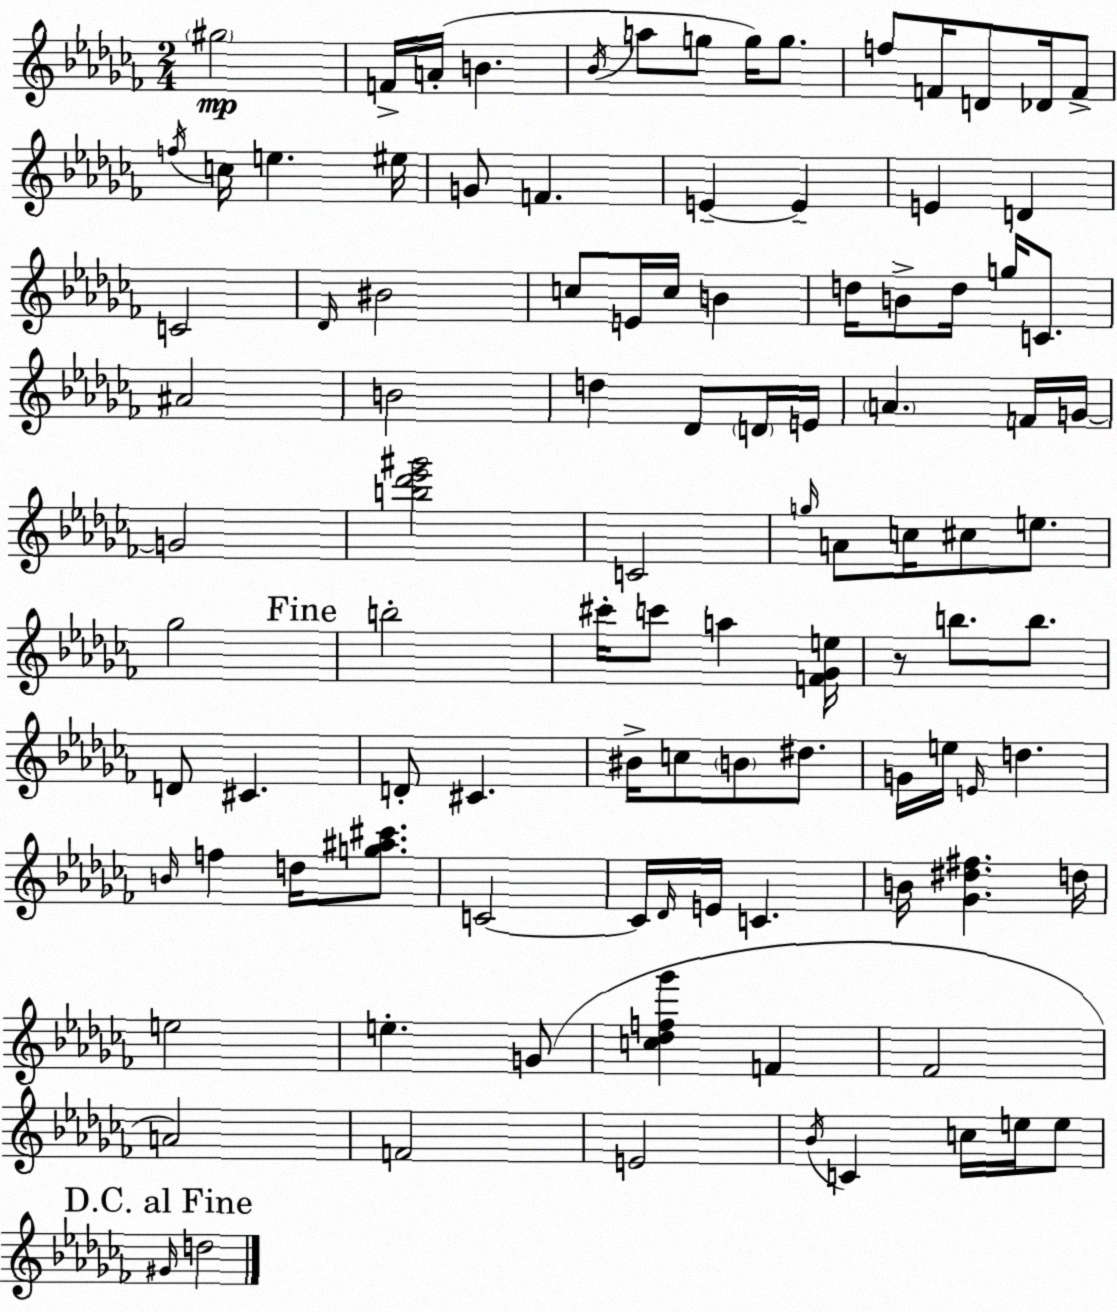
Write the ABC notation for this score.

X:1
T:
M:2/4
L:1/8
K:Abm
!mp!^g4 | !accent!=F/2 (.=A/2 =B3 | {/B/2} =a =g =g/2) =g3/2 | =f =F/2 =D _D/2 !accent!=F |
{/=f/2} =c/2 =e3 ^e/2 | =G =F3 | !tenuto!=E2- !tenuto!=E2 | =E2 =D2 |
=C4 | {D/2} ^B4 | =c =E/2 =c/2 =B2 | =d/2 !accent!=B =d/2 =g/2 =C3/2 |
^A4 | =B4 | =d2 _D =D/2 =E/2 | =A3 =F/2 =G/2- |
=G4 | [=bd'e'^g']4 | =C4 | {=g/2} =A =c/2 ^c =e3/2 |
g4 "^Fine"| .=b4 | .^c'/2 =c' =a2 [=FG=e]/2 | z =b3/2 =b3/2 |
=D ^C3 | .=D ^C3 | !accent!^B/2 =c =B ^d3/2 | =G/2 =e/2 {=E/2} =d3 |
{=B/2} =f2 =d/2 [=g^a^c']3/2 | =C4- | =C/2 {D/2} =E/2 =C3 | =B/2 [G^d^f]3 =d/2 |
=e4 | .=e3 (=G | [=cd=fg']2 =F2 | F4 |
=A4) | =F4 | =E4 | {/B/2} =C2 =c/2 =e/2 =e |
{^G/2} =d4 "^D.C. al Fine"|]